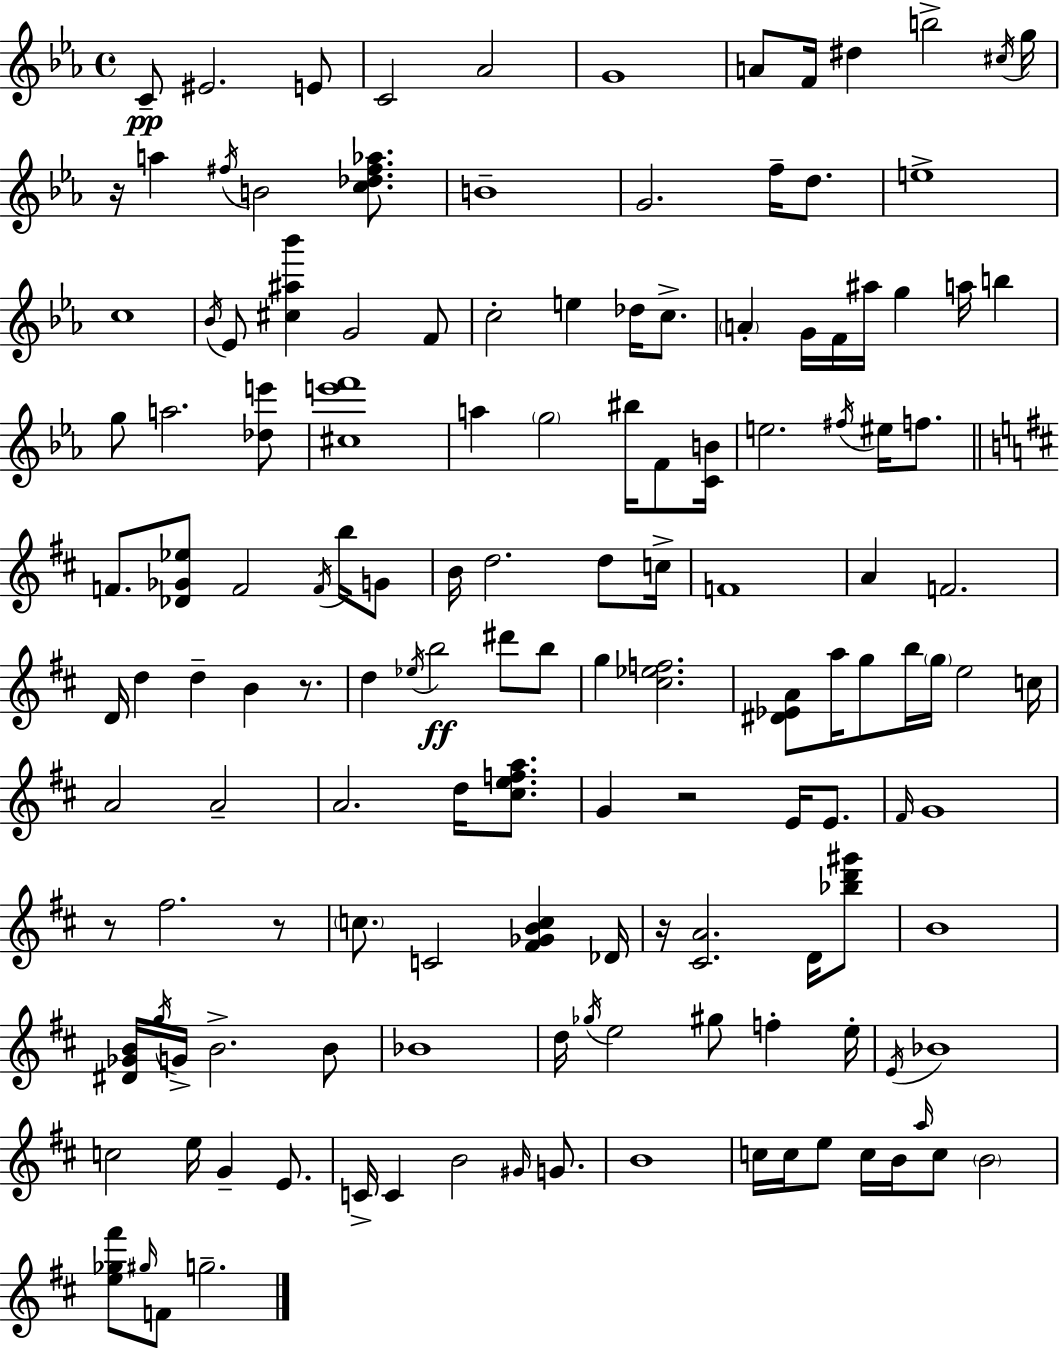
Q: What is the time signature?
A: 4/4